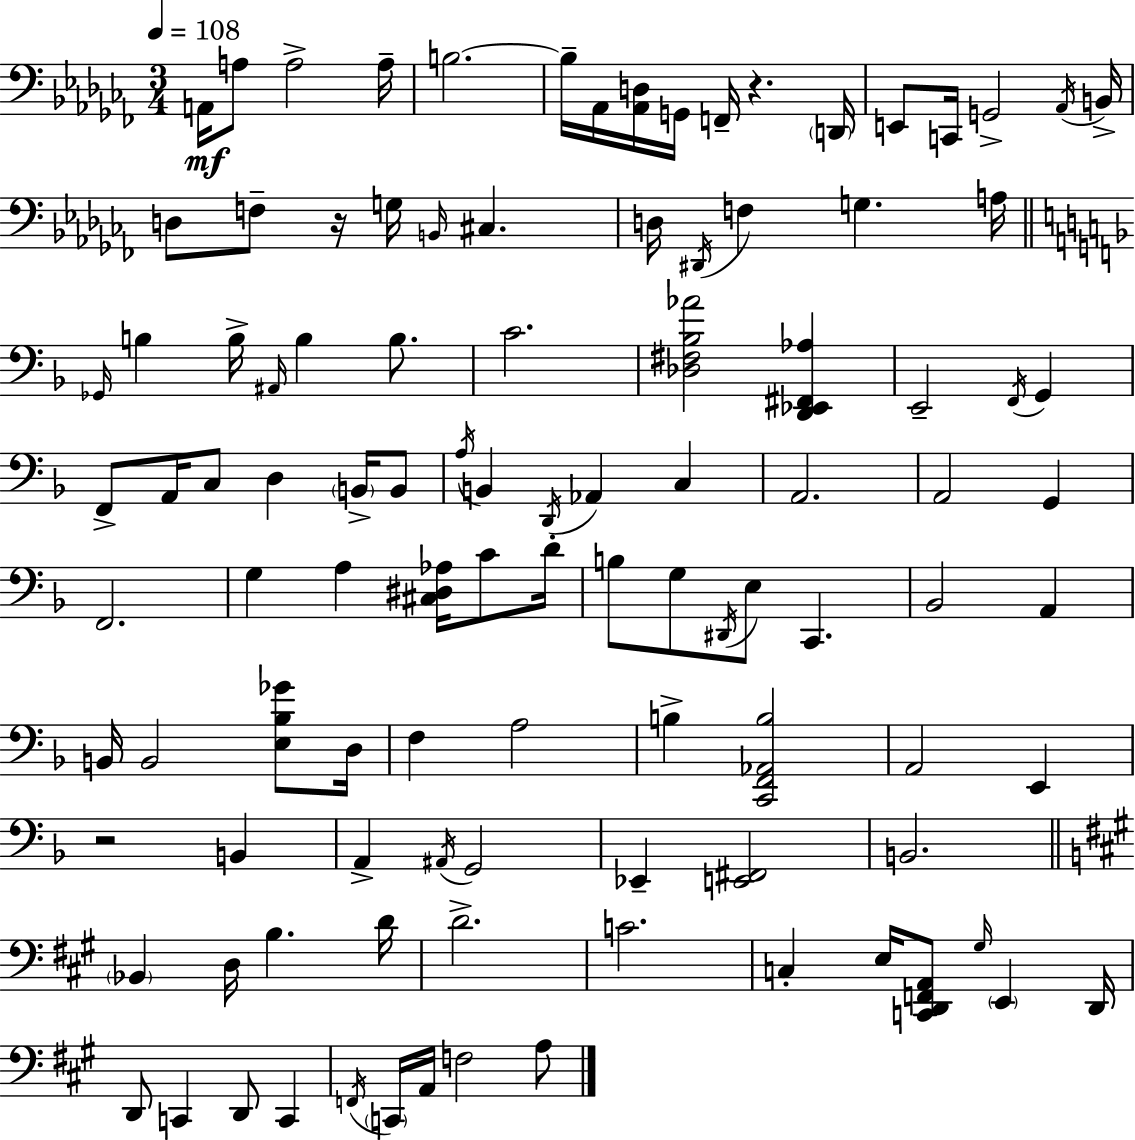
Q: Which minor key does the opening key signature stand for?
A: Ab minor